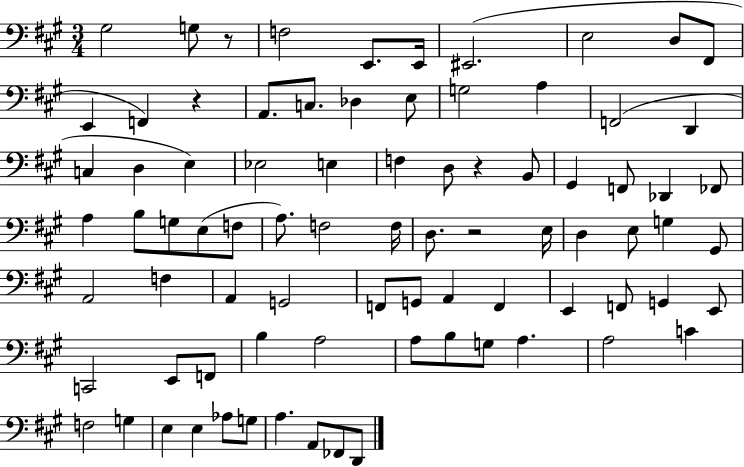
G#3/h G3/e R/e F3/h E2/e. E2/s E#2/h. E3/h D3/e F#2/e E2/q F2/q R/q A2/e. C3/e. Db3/q E3/e G3/h A3/q F2/h D2/q C3/q D3/q E3/q Eb3/h E3/q F3/q D3/e R/q B2/e G#2/q F2/e Db2/q Fb2/e A3/q B3/e G3/e E3/e F3/e A3/e. F3/h F3/s D3/e. R/h E3/s D3/q E3/e G3/q G#2/e A2/h F3/q A2/q G2/h F2/e G2/e A2/q F2/q E2/q F2/e G2/q E2/e C2/h E2/e F2/e B3/q A3/h A3/e B3/e G3/e A3/q. A3/h C4/q F3/h G3/q E3/q E3/q Ab3/e G3/e A3/q. A2/e Fb2/e D2/e